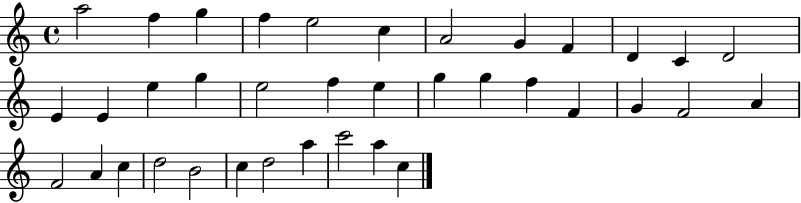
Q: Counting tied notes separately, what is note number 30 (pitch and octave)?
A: D5